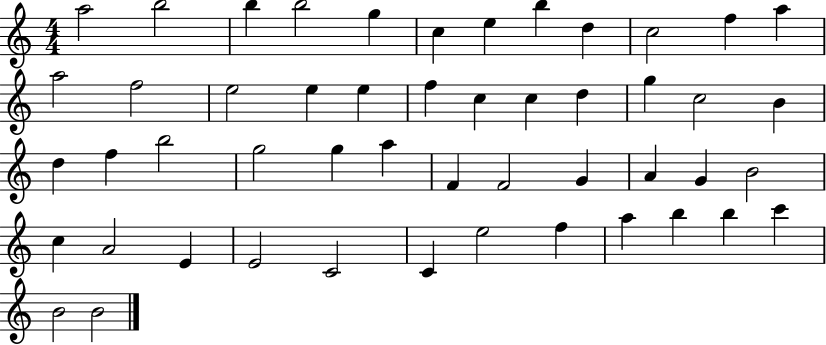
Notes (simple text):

A5/h B5/h B5/q B5/h G5/q C5/q E5/q B5/q D5/q C5/h F5/q A5/q A5/h F5/h E5/h E5/q E5/q F5/q C5/q C5/q D5/q G5/q C5/h B4/q D5/q F5/q B5/h G5/h G5/q A5/q F4/q F4/h G4/q A4/q G4/q B4/h C5/q A4/h E4/q E4/h C4/h C4/q E5/h F5/q A5/q B5/q B5/q C6/q B4/h B4/h